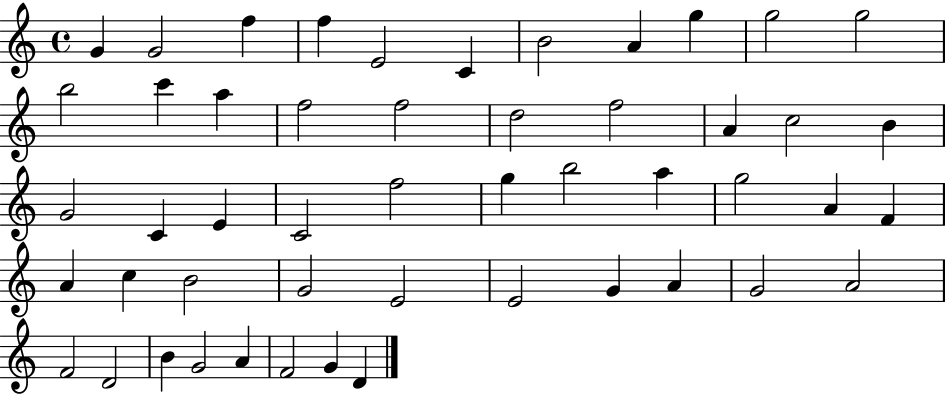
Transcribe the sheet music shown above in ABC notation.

X:1
T:
M:C
L:1/8
K:C
G2 G4 f2 | f2 E4 C2 | B4 A2 g2 | g4 g4 |
b4 c'2 a2 | f4 f4 | d4 f4 | A2 c4 B2 |
G4 C2 E2 | C4 f4 | g2 b4 a2 | g4 A2 F2 |
A2 c2 B4 | G4 E4 | E4 G2 A2 | G4 A4 |
F4 D4 | B2 G4 A2 | F4 G2 D2 |]